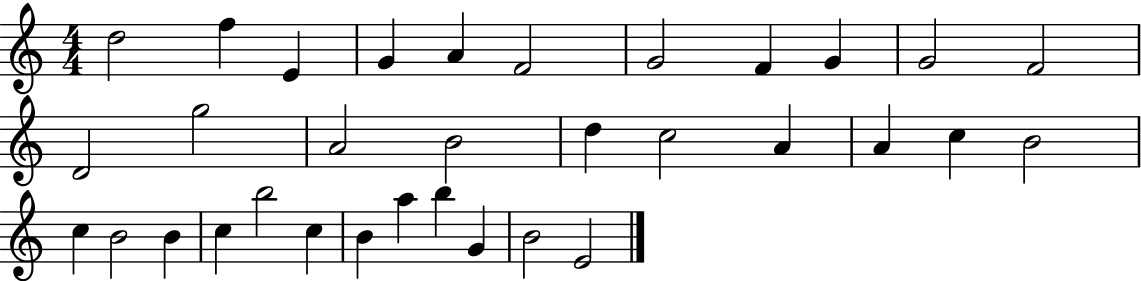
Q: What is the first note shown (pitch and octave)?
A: D5